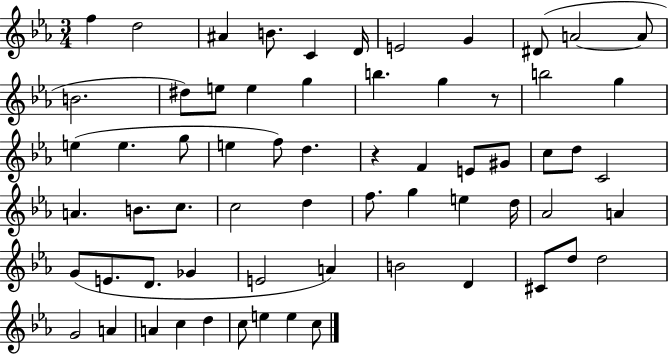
F5/q D5/h A#4/q B4/e. C4/q D4/s E4/h G4/q D#4/e A4/h A4/e B4/h. D#5/e E5/e E5/q G5/q B5/q. G5/q R/e B5/h G5/q E5/q E5/q. G5/e E5/q F5/e D5/q. R/q F4/q E4/e G#4/e C5/e D5/e C4/h A4/q. B4/e. C5/e. C5/h D5/q F5/e. G5/q E5/q D5/s Ab4/h A4/q G4/e E4/e. D4/e. Gb4/q E4/h A4/q B4/h D4/q C#4/e D5/e D5/h G4/h A4/q A4/q C5/q D5/q C5/e E5/q E5/q C5/e